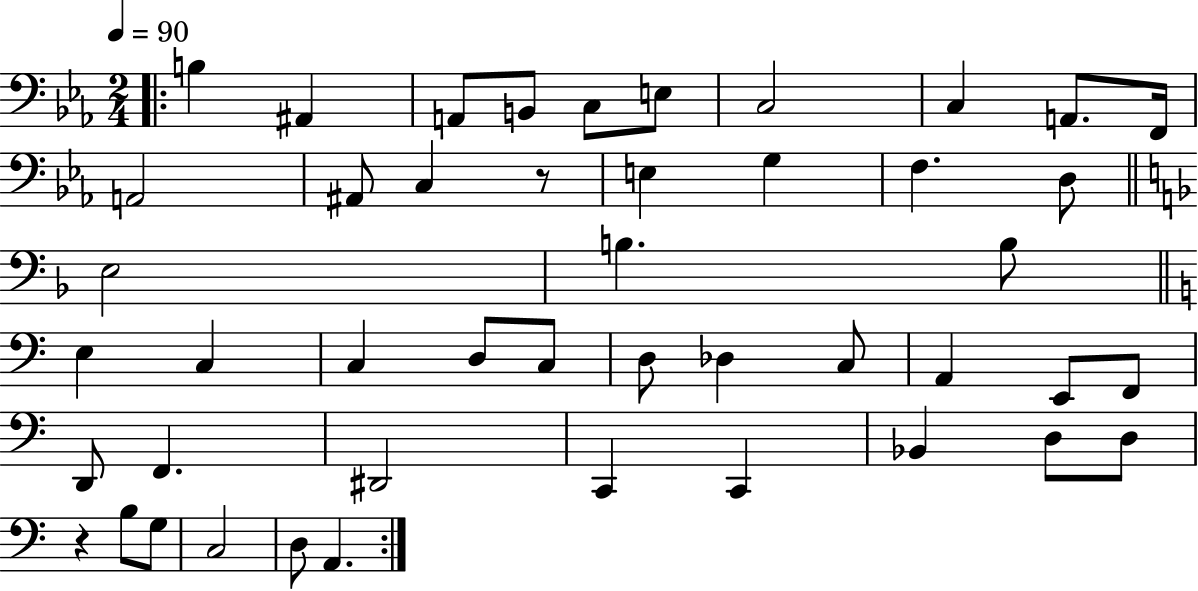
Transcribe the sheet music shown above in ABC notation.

X:1
T:
M:2/4
L:1/8
Q:1/4=90
K:Eb clef=bass
|: =B,2 ^A,,2 | =A,, =B,, C, =E, | C,4 | C,2 =A,,3/2 F,,/2 |
=A,,4 | ^A,, C,2 z | =E,2 G,2 | F,3 D, ||
K:Dm clef=bass
E,4 | =B,3 =B, ||
K:Am clef=bass
E,2 C,2 | C,2 D, C, | D, _D,2 C, | A,,2 E,, F,, |
D,, F,,3 | ^D,,4 | C,,2 C,,2 | _B,,2 D, D, |
z2 B, G, | C,4 | D, A,,3 :|